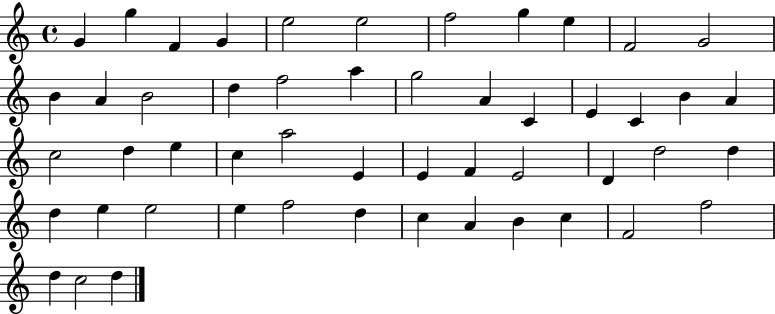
G4/q G5/q F4/q G4/q E5/h E5/h F5/h G5/q E5/q F4/h G4/h B4/q A4/q B4/h D5/q F5/h A5/q G5/h A4/q C4/q E4/q C4/q B4/q A4/q C5/h D5/q E5/q C5/q A5/h E4/q E4/q F4/q E4/h D4/q D5/h D5/q D5/q E5/q E5/h E5/q F5/h D5/q C5/q A4/q B4/q C5/q F4/h F5/h D5/q C5/h D5/q